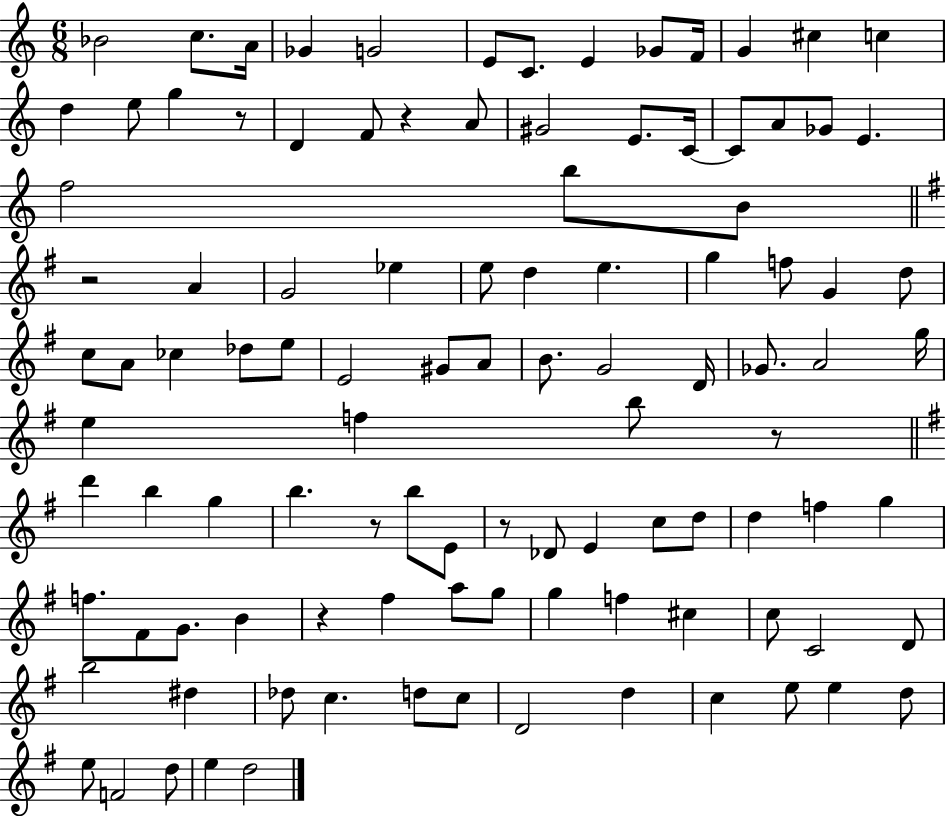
X:1
T:
M:6/8
L:1/8
K:C
_B4 c3/2 A/2 | _G2 =G4 | E C3/2 E2 _G F/2 | G2 ^c2 =c2 |
d2 e g2 z | D2 F z2 A | ^G4 E3/2 C/2- | C A _G E3 |
f4 b B ||
K:Em
z4 A2 | G4 _e2 | e d2 e3 | g2 =f G2 d |
c A _c2 _d e | E4 ^G A | B3/2 G4 D/2 | _G3/2 A4 =g/2 |
e2 =f2 b z ||
K:G
d'2 b2 g2 | b3 z b E | z _D E2 c =d | d2 =f2 g2 |
=f3/2 ^F G3/2 B2 | z2 f2 a g | g2 =f2 ^c2 | c C4 D |
b4 ^d2 | _d c3 =d c | D4 d2 | c2 e e2 d |
e =F4 d | e2 d4 |]